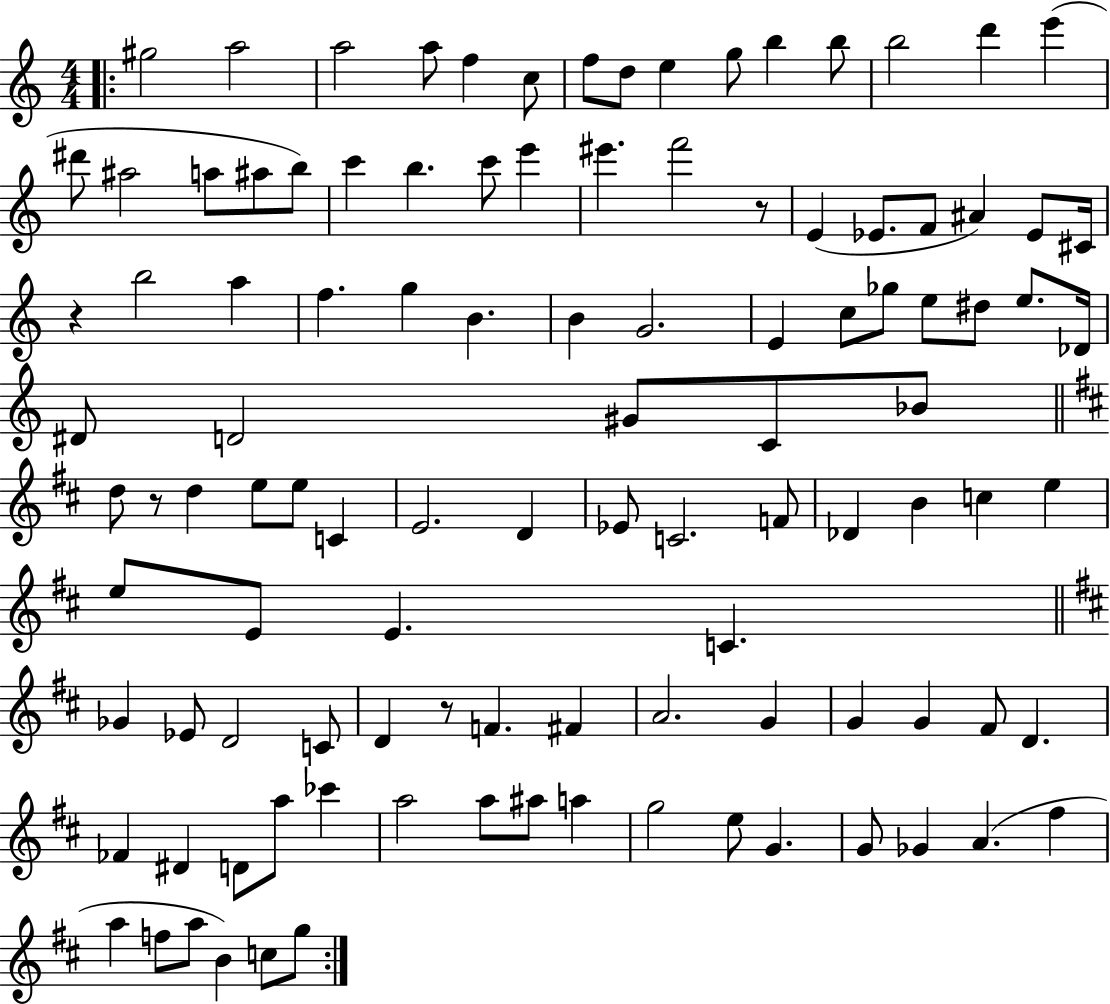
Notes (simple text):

G#5/h A5/h A5/h A5/e F5/q C5/e F5/e D5/e E5/q G5/e B5/q B5/e B5/h D6/q E6/q D#6/e A#5/h A5/e A#5/e B5/e C6/q B5/q. C6/e E6/q E#6/q. F6/h R/e E4/q Eb4/e. F4/e A#4/q Eb4/e C#4/s R/q B5/h A5/q F5/q. G5/q B4/q. B4/q G4/h. E4/q C5/e Gb5/e E5/e D#5/e E5/e. Db4/s D#4/e D4/h G#4/e C4/e Bb4/e D5/e R/e D5/q E5/e E5/e C4/q E4/h. D4/q Eb4/e C4/h. F4/e Db4/q B4/q C5/q E5/q E5/e E4/e E4/q. C4/q. Gb4/q Eb4/e D4/h C4/e D4/q R/e F4/q. F#4/q A4/h. G4/q G4/q G4/q F#4/e D4/q. Fb4/q D#4/q D4/e A5/e Cb6/q A5/h A5/e A#5/e A5/q G5/h E5/e G4/q. G4/e Gb4/q A4/q. F#5/q A5/q F5/e A5/e B4/q C5/e G5/e